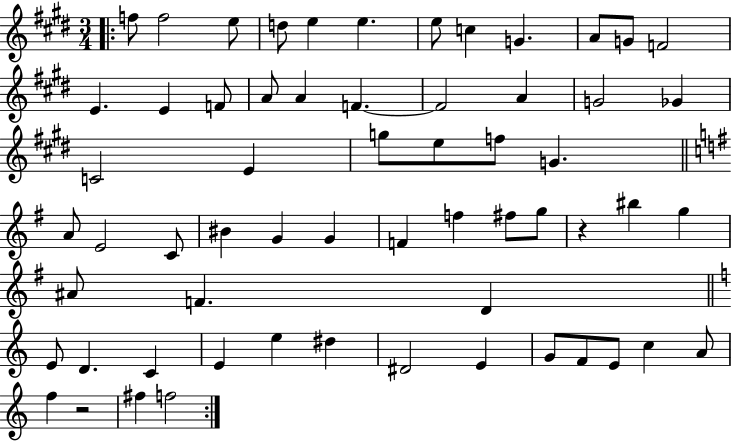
F5/e F5/h E5/e D5/e E5/q E5/q. E5/e C5/q G4/q. A4/e G4/e F4/h E4/q. E4/q F4/e A4/e A4/q F4/q. F4/h A4/q G4/h Gb4/q C4/h E4/q G5/e E5/e F5/e G4/q. A4/e E4/h C4/e B#4/q G4/q G4/q F4/q F5/q F#5/e G5/e R/q B#5/q G5/q A#4/e F4/q. D4/q E4/e D4/q. C4/q E4/q E5/q D#5/q D#4/h E4/q G4/e F4/e E4/e C5/q A4/e F5/q R/h F#5/q F5/h